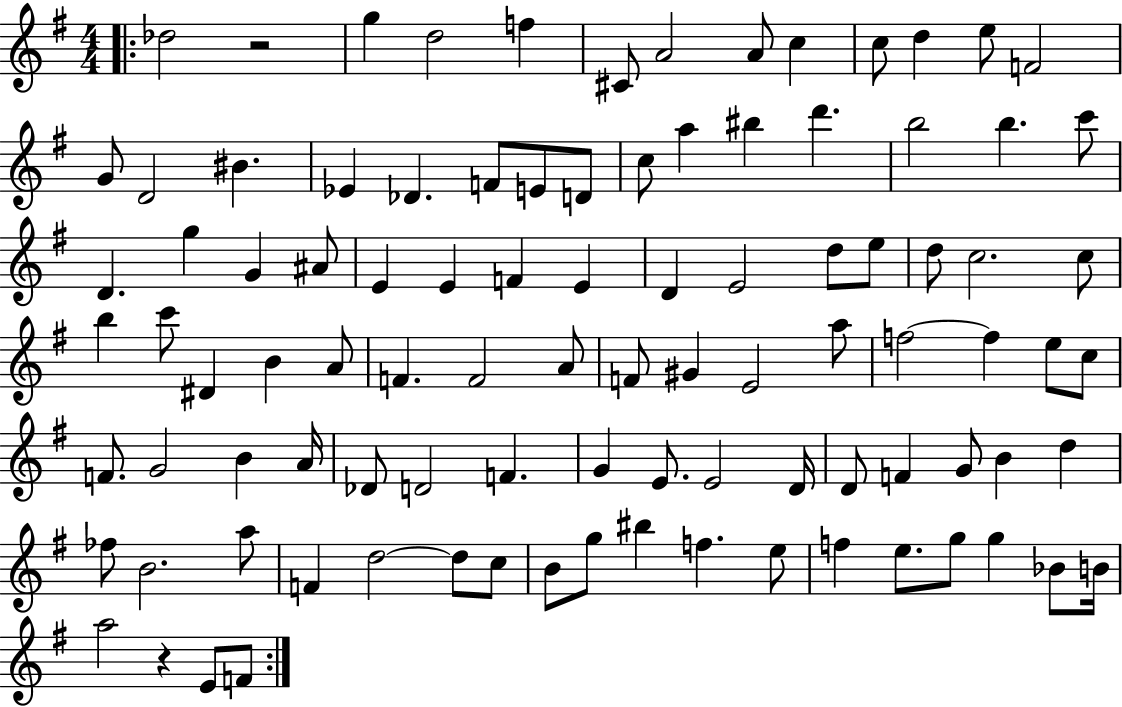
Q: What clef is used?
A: treble